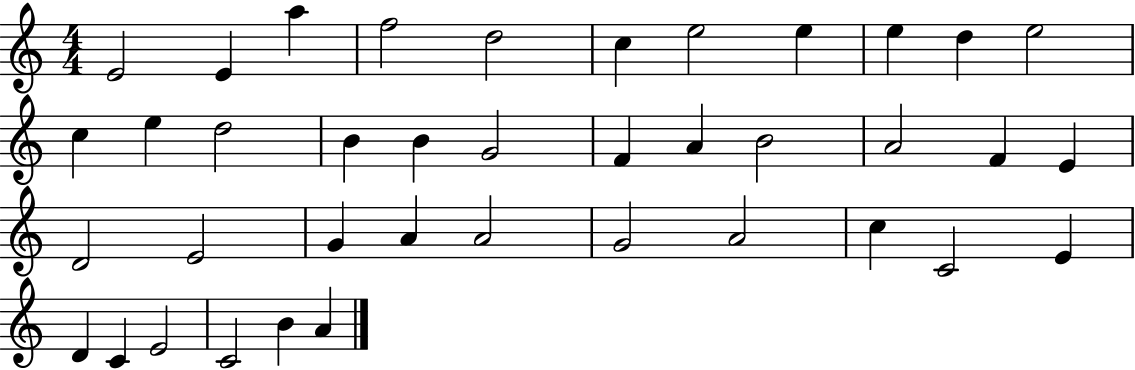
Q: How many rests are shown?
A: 0